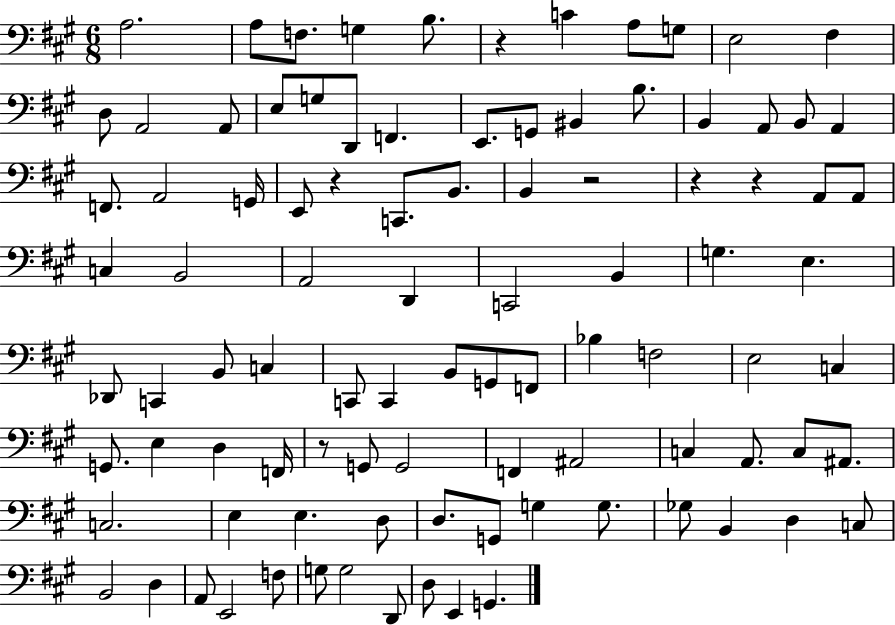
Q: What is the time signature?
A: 6/8